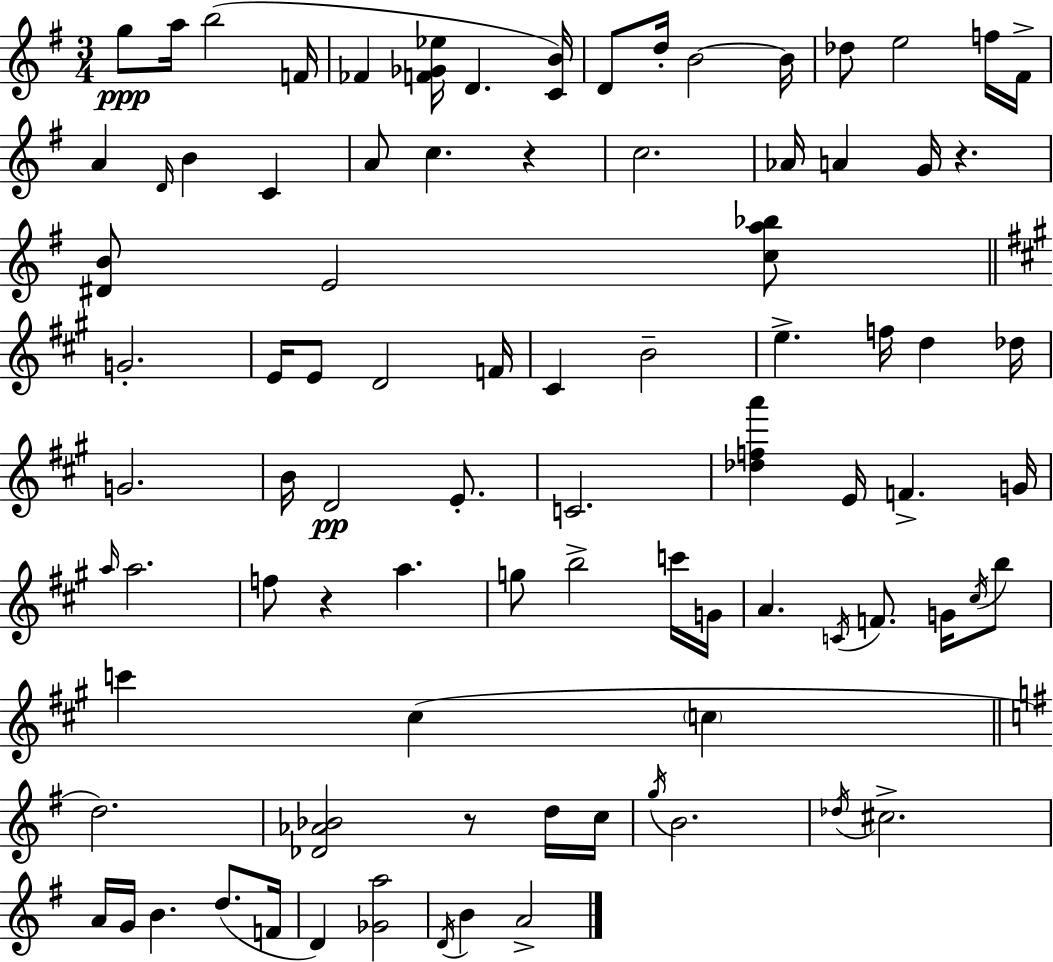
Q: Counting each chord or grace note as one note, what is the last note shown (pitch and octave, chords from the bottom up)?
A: A4